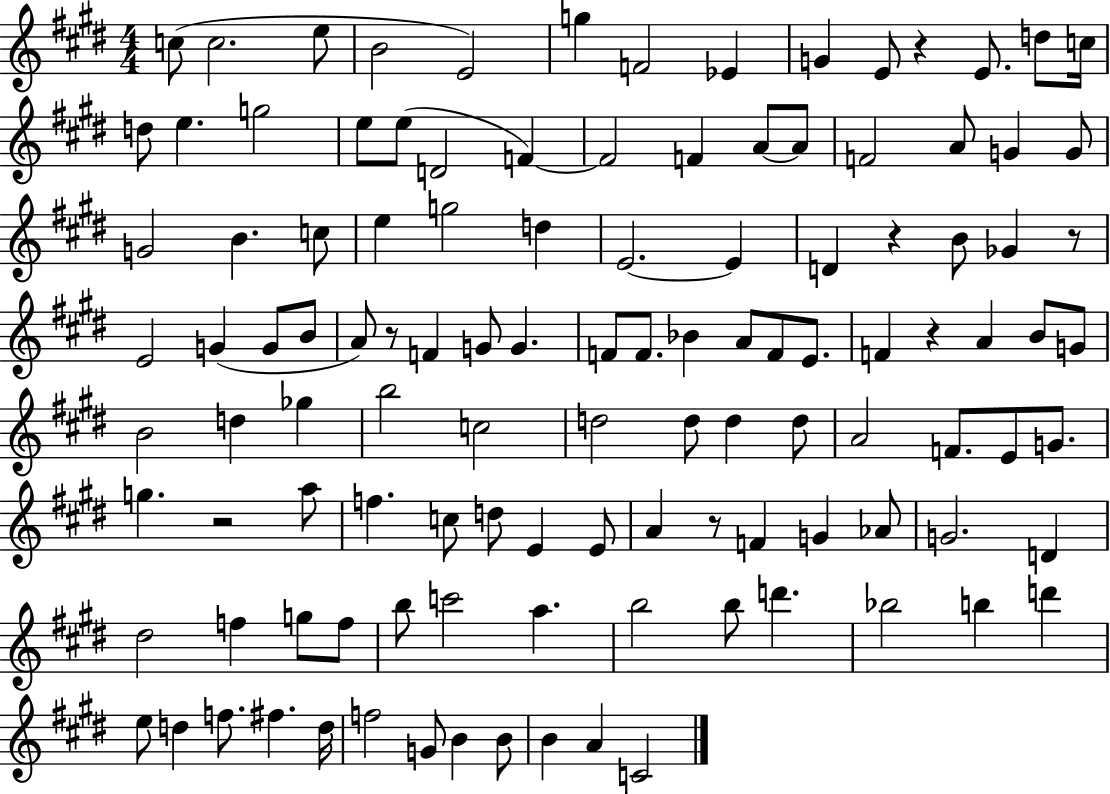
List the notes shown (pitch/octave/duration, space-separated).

C5/e C5/h. E5/e B4/h E4/h G5/q F4/h Eb4/q G4/q E4/e R/q E4/e. D5/e C5/s D5/e E5/q. G5/h E5/e E5/e D4/h F4/q F4/h F4/q A4/e A4/e F4/h A4/e G4/q G4/e G4/h B4/q. C5/e E5/q G5/h D5/q E4/h. E4/q D4/q R/q B4/e Gb4/q R/e E4/h G4/q G4/e B4/e A4/e R/e F4/q G4/e G4/q. F4/e F4/e. Bb4/q A4/e F4/e E4/e. F4/q R/q A4/q B4/e G4/e B4/h D5/q Gb5/q B5/h C5/h D5/h D5/e D5/q D5/e A4/h F4/e. E4/e G4/e. G5/q. R/h A5/e F5/q. C5/e D5/e E4/q E4/e A4/q R/e F4/q G4/q Ab4/e G4/h. D4/q D#5/h F5/q G5/e F5/e B5/e C6/h A5/q. B5/h B5/e D6/q. Bb5/h B5/q D6/q E5/e D5/q F5/e. F#5/q. D5/s F5/h G4/e B4/q B4/e B4/q A4/q C4/h